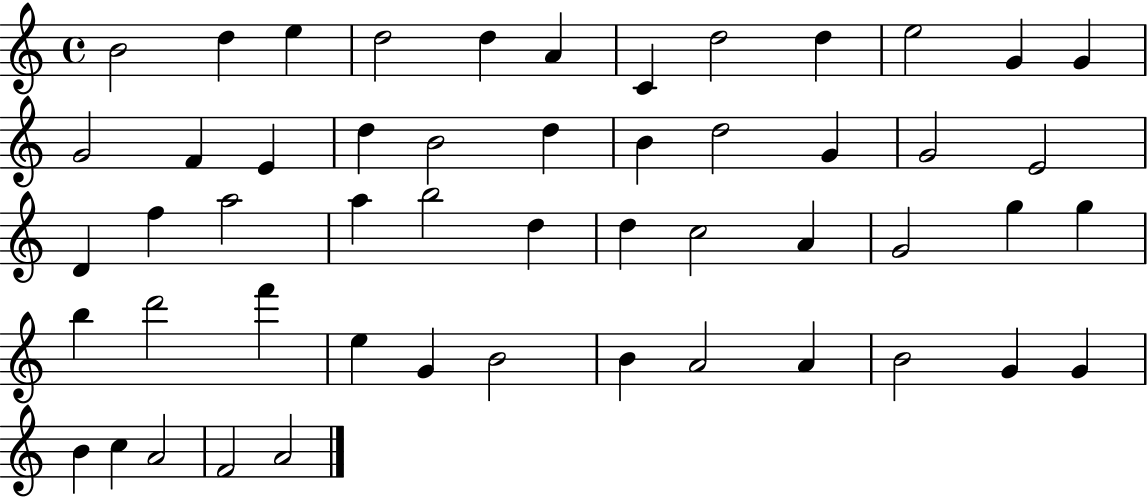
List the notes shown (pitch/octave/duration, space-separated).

B4/h D5/q E5/q D5/h D5/q A4/q C4/q D5/h D5/q E5/h G4/q G4/q G4/h F4/q E4/q D5/q B4/h D5/q B4/q D5/h G4/q G4/h E4/h D4/q F5/q A5/h A5/q B5/h D5/q D5/q C5/h A4/q G4/h G5/q G5/q B5/q D6/h F6/q E5/q G4/q B4/h B4/q A4/h A4/q B4/h G4/q G4/q B4/q C5/q A4/h F4/h A4/h